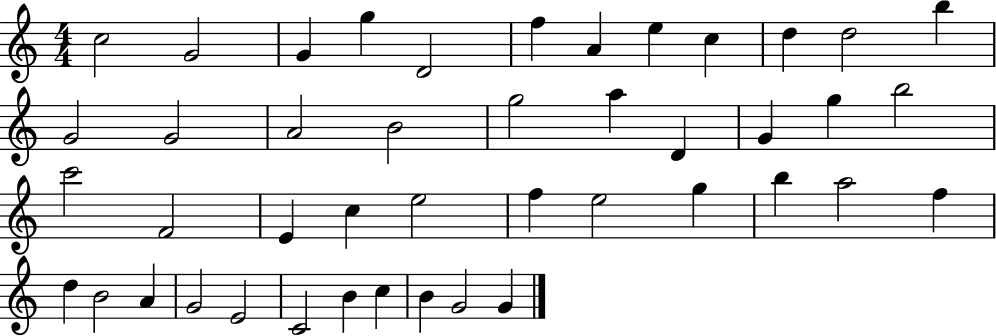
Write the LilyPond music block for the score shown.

{
  \clef treble
  \numericTimeSignature
  \time 4/4
  \key c \major
  c''2 g'2 | g'4 g''4 d'2 | f''4 a'4 e''4 c''4 | d''4 d''2 b''4 | \break g'2 g'2 | a'2 b'2 | g''2 a''4 d'4 | g'4 g''4 b''2 | \break c'''2 f'2 | e'4 c''4 e''2 | f''4 e''2 g''4 | b''4 a''2 f''4 | \break d''4 b'2 a'4 | g'2 e'2 | c'2 b'4 c''4 | b'4 g'2 g'4 | \break \bar "|."
}